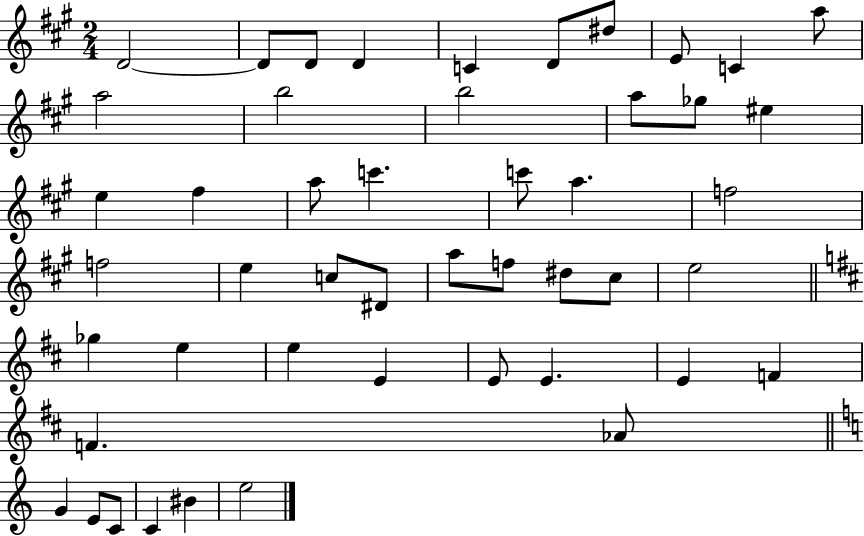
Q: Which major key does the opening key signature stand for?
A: A major